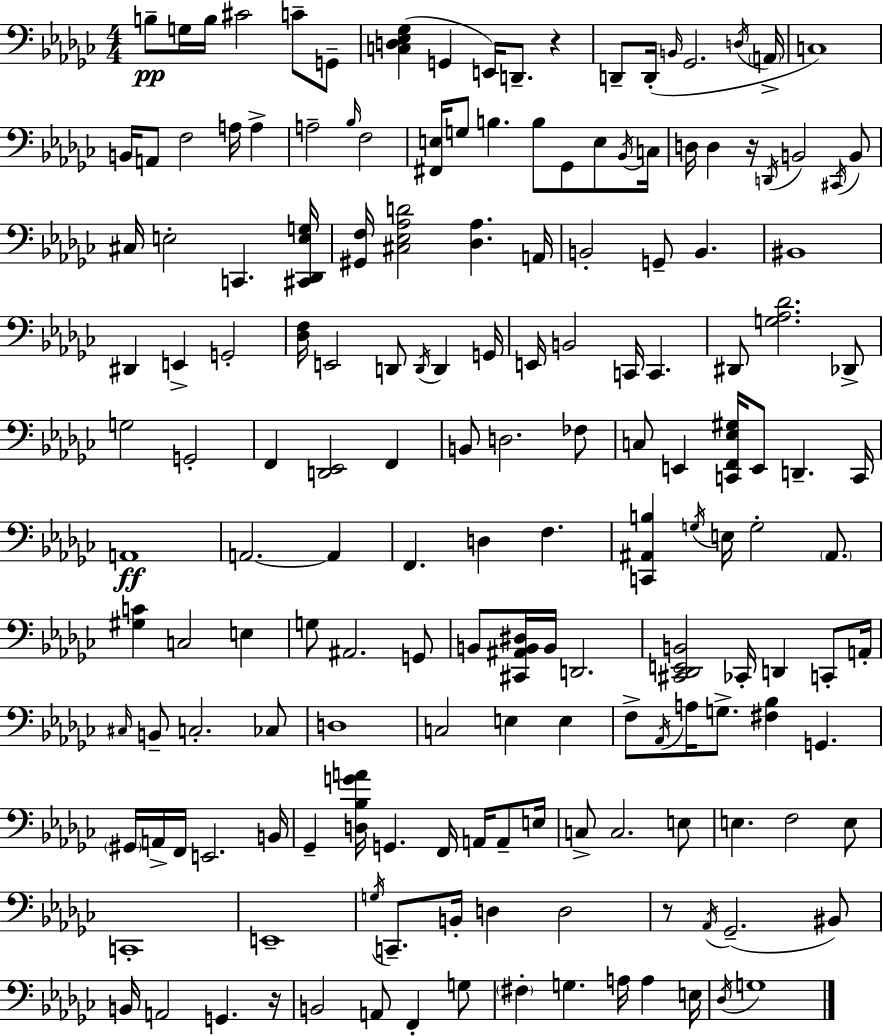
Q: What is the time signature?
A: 4/4